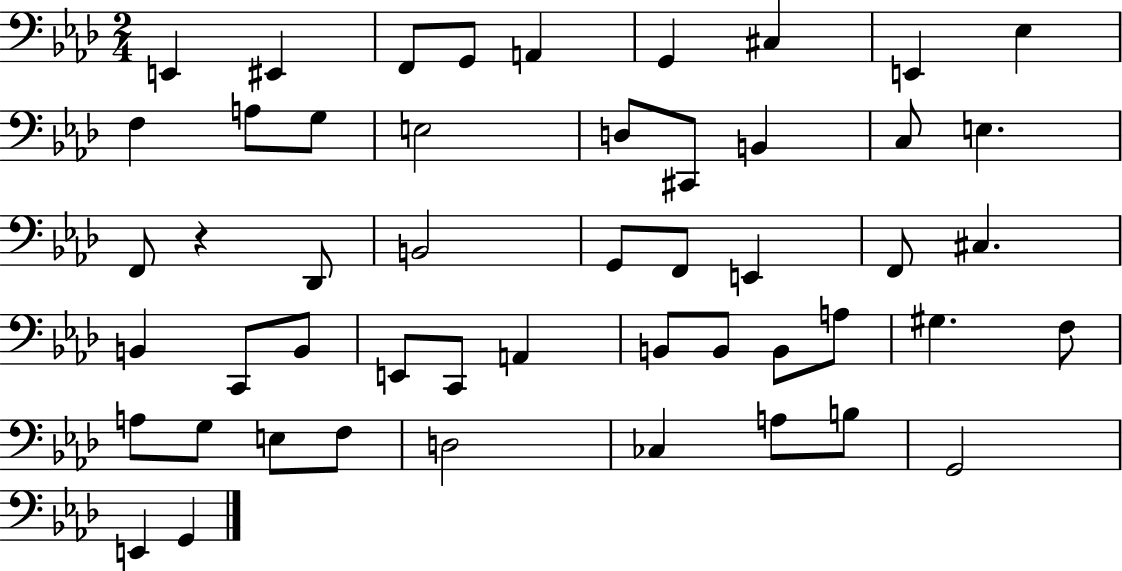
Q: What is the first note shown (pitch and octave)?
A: E2